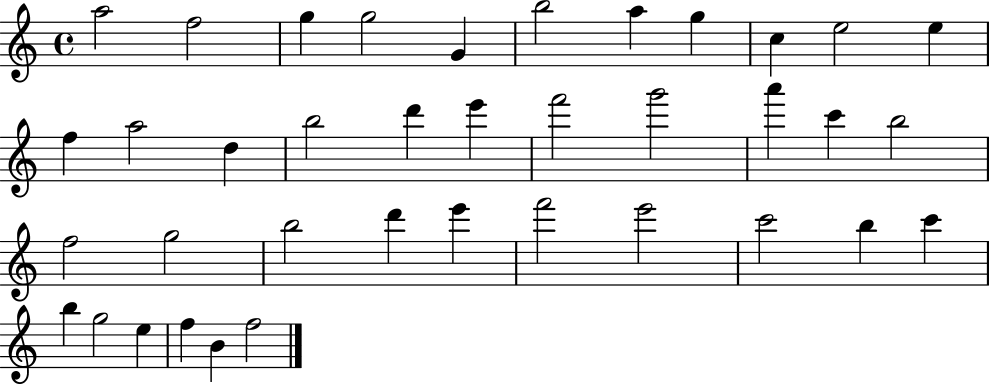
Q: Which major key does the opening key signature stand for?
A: C major